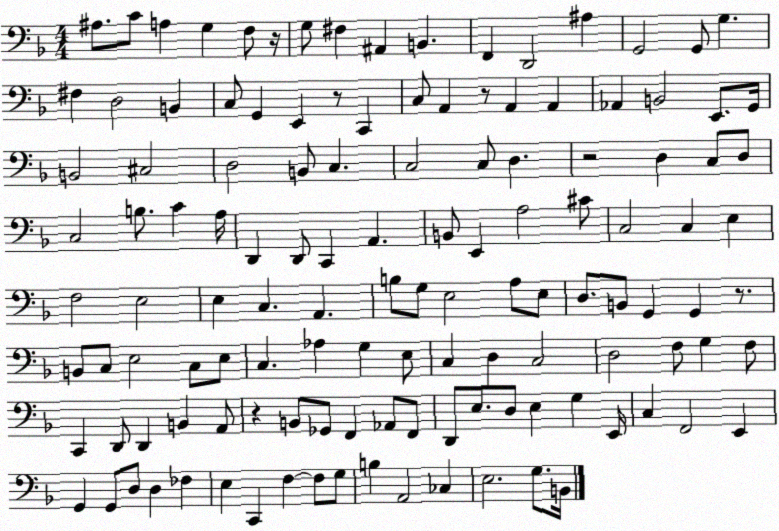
X:1
T:
M:4/4
L:1/8
K:F clef=bass
^A,3/2 C =A,2 G,2 F, z/2 | G, ^F,2 ^A,,2 =B,,3 | F,,2 D,,4 ^A,2 | G,,4 G,, G,3 |
^F,2 D,4 =B,,2 | C, G,,2 E,,2 z C,,2 | C, A,,2 z A,,2 A,,2 | _A,,2 =B,,4 E,,3/2 G,,/2 |
=B,,4 ^C,4 | D,4 =B,, C,3 | C,4 C, D,3 | z4 D,2 C, D, |
C,4 =B,3/2 C2 A,/2 | D,,2 D,, C,,2 A,,3 | =B,, E,,2 A,4 ^C | C,4 C,2 E,2 |
F,4 E,4 | E,2 C,3 A,,3 | =B, G, E,4 A, E, | D,3/2 =B,, G,,2 G,,2 z3/2 |
=B,, C, E,4 C, E, | C,3 _A,2 G,2 E, | C,2 D,2 C,4 | D,4 F, G,2 F, |
C,,2 D,, D,,2 =B,,2 A,, | z2 =B,, _G,, F,,2 _A,, F,, | D,, E,3/2 D, E,2 G,2 E,,/2 | C,2 F,,4 E,,2 |
G,,2 G,, D, D,2 _F,2 | E,2 C,,2 F,2- F, G, | =B,2 A,,4 _C,2 | E,6 G,3/2 =B,,/2 |]